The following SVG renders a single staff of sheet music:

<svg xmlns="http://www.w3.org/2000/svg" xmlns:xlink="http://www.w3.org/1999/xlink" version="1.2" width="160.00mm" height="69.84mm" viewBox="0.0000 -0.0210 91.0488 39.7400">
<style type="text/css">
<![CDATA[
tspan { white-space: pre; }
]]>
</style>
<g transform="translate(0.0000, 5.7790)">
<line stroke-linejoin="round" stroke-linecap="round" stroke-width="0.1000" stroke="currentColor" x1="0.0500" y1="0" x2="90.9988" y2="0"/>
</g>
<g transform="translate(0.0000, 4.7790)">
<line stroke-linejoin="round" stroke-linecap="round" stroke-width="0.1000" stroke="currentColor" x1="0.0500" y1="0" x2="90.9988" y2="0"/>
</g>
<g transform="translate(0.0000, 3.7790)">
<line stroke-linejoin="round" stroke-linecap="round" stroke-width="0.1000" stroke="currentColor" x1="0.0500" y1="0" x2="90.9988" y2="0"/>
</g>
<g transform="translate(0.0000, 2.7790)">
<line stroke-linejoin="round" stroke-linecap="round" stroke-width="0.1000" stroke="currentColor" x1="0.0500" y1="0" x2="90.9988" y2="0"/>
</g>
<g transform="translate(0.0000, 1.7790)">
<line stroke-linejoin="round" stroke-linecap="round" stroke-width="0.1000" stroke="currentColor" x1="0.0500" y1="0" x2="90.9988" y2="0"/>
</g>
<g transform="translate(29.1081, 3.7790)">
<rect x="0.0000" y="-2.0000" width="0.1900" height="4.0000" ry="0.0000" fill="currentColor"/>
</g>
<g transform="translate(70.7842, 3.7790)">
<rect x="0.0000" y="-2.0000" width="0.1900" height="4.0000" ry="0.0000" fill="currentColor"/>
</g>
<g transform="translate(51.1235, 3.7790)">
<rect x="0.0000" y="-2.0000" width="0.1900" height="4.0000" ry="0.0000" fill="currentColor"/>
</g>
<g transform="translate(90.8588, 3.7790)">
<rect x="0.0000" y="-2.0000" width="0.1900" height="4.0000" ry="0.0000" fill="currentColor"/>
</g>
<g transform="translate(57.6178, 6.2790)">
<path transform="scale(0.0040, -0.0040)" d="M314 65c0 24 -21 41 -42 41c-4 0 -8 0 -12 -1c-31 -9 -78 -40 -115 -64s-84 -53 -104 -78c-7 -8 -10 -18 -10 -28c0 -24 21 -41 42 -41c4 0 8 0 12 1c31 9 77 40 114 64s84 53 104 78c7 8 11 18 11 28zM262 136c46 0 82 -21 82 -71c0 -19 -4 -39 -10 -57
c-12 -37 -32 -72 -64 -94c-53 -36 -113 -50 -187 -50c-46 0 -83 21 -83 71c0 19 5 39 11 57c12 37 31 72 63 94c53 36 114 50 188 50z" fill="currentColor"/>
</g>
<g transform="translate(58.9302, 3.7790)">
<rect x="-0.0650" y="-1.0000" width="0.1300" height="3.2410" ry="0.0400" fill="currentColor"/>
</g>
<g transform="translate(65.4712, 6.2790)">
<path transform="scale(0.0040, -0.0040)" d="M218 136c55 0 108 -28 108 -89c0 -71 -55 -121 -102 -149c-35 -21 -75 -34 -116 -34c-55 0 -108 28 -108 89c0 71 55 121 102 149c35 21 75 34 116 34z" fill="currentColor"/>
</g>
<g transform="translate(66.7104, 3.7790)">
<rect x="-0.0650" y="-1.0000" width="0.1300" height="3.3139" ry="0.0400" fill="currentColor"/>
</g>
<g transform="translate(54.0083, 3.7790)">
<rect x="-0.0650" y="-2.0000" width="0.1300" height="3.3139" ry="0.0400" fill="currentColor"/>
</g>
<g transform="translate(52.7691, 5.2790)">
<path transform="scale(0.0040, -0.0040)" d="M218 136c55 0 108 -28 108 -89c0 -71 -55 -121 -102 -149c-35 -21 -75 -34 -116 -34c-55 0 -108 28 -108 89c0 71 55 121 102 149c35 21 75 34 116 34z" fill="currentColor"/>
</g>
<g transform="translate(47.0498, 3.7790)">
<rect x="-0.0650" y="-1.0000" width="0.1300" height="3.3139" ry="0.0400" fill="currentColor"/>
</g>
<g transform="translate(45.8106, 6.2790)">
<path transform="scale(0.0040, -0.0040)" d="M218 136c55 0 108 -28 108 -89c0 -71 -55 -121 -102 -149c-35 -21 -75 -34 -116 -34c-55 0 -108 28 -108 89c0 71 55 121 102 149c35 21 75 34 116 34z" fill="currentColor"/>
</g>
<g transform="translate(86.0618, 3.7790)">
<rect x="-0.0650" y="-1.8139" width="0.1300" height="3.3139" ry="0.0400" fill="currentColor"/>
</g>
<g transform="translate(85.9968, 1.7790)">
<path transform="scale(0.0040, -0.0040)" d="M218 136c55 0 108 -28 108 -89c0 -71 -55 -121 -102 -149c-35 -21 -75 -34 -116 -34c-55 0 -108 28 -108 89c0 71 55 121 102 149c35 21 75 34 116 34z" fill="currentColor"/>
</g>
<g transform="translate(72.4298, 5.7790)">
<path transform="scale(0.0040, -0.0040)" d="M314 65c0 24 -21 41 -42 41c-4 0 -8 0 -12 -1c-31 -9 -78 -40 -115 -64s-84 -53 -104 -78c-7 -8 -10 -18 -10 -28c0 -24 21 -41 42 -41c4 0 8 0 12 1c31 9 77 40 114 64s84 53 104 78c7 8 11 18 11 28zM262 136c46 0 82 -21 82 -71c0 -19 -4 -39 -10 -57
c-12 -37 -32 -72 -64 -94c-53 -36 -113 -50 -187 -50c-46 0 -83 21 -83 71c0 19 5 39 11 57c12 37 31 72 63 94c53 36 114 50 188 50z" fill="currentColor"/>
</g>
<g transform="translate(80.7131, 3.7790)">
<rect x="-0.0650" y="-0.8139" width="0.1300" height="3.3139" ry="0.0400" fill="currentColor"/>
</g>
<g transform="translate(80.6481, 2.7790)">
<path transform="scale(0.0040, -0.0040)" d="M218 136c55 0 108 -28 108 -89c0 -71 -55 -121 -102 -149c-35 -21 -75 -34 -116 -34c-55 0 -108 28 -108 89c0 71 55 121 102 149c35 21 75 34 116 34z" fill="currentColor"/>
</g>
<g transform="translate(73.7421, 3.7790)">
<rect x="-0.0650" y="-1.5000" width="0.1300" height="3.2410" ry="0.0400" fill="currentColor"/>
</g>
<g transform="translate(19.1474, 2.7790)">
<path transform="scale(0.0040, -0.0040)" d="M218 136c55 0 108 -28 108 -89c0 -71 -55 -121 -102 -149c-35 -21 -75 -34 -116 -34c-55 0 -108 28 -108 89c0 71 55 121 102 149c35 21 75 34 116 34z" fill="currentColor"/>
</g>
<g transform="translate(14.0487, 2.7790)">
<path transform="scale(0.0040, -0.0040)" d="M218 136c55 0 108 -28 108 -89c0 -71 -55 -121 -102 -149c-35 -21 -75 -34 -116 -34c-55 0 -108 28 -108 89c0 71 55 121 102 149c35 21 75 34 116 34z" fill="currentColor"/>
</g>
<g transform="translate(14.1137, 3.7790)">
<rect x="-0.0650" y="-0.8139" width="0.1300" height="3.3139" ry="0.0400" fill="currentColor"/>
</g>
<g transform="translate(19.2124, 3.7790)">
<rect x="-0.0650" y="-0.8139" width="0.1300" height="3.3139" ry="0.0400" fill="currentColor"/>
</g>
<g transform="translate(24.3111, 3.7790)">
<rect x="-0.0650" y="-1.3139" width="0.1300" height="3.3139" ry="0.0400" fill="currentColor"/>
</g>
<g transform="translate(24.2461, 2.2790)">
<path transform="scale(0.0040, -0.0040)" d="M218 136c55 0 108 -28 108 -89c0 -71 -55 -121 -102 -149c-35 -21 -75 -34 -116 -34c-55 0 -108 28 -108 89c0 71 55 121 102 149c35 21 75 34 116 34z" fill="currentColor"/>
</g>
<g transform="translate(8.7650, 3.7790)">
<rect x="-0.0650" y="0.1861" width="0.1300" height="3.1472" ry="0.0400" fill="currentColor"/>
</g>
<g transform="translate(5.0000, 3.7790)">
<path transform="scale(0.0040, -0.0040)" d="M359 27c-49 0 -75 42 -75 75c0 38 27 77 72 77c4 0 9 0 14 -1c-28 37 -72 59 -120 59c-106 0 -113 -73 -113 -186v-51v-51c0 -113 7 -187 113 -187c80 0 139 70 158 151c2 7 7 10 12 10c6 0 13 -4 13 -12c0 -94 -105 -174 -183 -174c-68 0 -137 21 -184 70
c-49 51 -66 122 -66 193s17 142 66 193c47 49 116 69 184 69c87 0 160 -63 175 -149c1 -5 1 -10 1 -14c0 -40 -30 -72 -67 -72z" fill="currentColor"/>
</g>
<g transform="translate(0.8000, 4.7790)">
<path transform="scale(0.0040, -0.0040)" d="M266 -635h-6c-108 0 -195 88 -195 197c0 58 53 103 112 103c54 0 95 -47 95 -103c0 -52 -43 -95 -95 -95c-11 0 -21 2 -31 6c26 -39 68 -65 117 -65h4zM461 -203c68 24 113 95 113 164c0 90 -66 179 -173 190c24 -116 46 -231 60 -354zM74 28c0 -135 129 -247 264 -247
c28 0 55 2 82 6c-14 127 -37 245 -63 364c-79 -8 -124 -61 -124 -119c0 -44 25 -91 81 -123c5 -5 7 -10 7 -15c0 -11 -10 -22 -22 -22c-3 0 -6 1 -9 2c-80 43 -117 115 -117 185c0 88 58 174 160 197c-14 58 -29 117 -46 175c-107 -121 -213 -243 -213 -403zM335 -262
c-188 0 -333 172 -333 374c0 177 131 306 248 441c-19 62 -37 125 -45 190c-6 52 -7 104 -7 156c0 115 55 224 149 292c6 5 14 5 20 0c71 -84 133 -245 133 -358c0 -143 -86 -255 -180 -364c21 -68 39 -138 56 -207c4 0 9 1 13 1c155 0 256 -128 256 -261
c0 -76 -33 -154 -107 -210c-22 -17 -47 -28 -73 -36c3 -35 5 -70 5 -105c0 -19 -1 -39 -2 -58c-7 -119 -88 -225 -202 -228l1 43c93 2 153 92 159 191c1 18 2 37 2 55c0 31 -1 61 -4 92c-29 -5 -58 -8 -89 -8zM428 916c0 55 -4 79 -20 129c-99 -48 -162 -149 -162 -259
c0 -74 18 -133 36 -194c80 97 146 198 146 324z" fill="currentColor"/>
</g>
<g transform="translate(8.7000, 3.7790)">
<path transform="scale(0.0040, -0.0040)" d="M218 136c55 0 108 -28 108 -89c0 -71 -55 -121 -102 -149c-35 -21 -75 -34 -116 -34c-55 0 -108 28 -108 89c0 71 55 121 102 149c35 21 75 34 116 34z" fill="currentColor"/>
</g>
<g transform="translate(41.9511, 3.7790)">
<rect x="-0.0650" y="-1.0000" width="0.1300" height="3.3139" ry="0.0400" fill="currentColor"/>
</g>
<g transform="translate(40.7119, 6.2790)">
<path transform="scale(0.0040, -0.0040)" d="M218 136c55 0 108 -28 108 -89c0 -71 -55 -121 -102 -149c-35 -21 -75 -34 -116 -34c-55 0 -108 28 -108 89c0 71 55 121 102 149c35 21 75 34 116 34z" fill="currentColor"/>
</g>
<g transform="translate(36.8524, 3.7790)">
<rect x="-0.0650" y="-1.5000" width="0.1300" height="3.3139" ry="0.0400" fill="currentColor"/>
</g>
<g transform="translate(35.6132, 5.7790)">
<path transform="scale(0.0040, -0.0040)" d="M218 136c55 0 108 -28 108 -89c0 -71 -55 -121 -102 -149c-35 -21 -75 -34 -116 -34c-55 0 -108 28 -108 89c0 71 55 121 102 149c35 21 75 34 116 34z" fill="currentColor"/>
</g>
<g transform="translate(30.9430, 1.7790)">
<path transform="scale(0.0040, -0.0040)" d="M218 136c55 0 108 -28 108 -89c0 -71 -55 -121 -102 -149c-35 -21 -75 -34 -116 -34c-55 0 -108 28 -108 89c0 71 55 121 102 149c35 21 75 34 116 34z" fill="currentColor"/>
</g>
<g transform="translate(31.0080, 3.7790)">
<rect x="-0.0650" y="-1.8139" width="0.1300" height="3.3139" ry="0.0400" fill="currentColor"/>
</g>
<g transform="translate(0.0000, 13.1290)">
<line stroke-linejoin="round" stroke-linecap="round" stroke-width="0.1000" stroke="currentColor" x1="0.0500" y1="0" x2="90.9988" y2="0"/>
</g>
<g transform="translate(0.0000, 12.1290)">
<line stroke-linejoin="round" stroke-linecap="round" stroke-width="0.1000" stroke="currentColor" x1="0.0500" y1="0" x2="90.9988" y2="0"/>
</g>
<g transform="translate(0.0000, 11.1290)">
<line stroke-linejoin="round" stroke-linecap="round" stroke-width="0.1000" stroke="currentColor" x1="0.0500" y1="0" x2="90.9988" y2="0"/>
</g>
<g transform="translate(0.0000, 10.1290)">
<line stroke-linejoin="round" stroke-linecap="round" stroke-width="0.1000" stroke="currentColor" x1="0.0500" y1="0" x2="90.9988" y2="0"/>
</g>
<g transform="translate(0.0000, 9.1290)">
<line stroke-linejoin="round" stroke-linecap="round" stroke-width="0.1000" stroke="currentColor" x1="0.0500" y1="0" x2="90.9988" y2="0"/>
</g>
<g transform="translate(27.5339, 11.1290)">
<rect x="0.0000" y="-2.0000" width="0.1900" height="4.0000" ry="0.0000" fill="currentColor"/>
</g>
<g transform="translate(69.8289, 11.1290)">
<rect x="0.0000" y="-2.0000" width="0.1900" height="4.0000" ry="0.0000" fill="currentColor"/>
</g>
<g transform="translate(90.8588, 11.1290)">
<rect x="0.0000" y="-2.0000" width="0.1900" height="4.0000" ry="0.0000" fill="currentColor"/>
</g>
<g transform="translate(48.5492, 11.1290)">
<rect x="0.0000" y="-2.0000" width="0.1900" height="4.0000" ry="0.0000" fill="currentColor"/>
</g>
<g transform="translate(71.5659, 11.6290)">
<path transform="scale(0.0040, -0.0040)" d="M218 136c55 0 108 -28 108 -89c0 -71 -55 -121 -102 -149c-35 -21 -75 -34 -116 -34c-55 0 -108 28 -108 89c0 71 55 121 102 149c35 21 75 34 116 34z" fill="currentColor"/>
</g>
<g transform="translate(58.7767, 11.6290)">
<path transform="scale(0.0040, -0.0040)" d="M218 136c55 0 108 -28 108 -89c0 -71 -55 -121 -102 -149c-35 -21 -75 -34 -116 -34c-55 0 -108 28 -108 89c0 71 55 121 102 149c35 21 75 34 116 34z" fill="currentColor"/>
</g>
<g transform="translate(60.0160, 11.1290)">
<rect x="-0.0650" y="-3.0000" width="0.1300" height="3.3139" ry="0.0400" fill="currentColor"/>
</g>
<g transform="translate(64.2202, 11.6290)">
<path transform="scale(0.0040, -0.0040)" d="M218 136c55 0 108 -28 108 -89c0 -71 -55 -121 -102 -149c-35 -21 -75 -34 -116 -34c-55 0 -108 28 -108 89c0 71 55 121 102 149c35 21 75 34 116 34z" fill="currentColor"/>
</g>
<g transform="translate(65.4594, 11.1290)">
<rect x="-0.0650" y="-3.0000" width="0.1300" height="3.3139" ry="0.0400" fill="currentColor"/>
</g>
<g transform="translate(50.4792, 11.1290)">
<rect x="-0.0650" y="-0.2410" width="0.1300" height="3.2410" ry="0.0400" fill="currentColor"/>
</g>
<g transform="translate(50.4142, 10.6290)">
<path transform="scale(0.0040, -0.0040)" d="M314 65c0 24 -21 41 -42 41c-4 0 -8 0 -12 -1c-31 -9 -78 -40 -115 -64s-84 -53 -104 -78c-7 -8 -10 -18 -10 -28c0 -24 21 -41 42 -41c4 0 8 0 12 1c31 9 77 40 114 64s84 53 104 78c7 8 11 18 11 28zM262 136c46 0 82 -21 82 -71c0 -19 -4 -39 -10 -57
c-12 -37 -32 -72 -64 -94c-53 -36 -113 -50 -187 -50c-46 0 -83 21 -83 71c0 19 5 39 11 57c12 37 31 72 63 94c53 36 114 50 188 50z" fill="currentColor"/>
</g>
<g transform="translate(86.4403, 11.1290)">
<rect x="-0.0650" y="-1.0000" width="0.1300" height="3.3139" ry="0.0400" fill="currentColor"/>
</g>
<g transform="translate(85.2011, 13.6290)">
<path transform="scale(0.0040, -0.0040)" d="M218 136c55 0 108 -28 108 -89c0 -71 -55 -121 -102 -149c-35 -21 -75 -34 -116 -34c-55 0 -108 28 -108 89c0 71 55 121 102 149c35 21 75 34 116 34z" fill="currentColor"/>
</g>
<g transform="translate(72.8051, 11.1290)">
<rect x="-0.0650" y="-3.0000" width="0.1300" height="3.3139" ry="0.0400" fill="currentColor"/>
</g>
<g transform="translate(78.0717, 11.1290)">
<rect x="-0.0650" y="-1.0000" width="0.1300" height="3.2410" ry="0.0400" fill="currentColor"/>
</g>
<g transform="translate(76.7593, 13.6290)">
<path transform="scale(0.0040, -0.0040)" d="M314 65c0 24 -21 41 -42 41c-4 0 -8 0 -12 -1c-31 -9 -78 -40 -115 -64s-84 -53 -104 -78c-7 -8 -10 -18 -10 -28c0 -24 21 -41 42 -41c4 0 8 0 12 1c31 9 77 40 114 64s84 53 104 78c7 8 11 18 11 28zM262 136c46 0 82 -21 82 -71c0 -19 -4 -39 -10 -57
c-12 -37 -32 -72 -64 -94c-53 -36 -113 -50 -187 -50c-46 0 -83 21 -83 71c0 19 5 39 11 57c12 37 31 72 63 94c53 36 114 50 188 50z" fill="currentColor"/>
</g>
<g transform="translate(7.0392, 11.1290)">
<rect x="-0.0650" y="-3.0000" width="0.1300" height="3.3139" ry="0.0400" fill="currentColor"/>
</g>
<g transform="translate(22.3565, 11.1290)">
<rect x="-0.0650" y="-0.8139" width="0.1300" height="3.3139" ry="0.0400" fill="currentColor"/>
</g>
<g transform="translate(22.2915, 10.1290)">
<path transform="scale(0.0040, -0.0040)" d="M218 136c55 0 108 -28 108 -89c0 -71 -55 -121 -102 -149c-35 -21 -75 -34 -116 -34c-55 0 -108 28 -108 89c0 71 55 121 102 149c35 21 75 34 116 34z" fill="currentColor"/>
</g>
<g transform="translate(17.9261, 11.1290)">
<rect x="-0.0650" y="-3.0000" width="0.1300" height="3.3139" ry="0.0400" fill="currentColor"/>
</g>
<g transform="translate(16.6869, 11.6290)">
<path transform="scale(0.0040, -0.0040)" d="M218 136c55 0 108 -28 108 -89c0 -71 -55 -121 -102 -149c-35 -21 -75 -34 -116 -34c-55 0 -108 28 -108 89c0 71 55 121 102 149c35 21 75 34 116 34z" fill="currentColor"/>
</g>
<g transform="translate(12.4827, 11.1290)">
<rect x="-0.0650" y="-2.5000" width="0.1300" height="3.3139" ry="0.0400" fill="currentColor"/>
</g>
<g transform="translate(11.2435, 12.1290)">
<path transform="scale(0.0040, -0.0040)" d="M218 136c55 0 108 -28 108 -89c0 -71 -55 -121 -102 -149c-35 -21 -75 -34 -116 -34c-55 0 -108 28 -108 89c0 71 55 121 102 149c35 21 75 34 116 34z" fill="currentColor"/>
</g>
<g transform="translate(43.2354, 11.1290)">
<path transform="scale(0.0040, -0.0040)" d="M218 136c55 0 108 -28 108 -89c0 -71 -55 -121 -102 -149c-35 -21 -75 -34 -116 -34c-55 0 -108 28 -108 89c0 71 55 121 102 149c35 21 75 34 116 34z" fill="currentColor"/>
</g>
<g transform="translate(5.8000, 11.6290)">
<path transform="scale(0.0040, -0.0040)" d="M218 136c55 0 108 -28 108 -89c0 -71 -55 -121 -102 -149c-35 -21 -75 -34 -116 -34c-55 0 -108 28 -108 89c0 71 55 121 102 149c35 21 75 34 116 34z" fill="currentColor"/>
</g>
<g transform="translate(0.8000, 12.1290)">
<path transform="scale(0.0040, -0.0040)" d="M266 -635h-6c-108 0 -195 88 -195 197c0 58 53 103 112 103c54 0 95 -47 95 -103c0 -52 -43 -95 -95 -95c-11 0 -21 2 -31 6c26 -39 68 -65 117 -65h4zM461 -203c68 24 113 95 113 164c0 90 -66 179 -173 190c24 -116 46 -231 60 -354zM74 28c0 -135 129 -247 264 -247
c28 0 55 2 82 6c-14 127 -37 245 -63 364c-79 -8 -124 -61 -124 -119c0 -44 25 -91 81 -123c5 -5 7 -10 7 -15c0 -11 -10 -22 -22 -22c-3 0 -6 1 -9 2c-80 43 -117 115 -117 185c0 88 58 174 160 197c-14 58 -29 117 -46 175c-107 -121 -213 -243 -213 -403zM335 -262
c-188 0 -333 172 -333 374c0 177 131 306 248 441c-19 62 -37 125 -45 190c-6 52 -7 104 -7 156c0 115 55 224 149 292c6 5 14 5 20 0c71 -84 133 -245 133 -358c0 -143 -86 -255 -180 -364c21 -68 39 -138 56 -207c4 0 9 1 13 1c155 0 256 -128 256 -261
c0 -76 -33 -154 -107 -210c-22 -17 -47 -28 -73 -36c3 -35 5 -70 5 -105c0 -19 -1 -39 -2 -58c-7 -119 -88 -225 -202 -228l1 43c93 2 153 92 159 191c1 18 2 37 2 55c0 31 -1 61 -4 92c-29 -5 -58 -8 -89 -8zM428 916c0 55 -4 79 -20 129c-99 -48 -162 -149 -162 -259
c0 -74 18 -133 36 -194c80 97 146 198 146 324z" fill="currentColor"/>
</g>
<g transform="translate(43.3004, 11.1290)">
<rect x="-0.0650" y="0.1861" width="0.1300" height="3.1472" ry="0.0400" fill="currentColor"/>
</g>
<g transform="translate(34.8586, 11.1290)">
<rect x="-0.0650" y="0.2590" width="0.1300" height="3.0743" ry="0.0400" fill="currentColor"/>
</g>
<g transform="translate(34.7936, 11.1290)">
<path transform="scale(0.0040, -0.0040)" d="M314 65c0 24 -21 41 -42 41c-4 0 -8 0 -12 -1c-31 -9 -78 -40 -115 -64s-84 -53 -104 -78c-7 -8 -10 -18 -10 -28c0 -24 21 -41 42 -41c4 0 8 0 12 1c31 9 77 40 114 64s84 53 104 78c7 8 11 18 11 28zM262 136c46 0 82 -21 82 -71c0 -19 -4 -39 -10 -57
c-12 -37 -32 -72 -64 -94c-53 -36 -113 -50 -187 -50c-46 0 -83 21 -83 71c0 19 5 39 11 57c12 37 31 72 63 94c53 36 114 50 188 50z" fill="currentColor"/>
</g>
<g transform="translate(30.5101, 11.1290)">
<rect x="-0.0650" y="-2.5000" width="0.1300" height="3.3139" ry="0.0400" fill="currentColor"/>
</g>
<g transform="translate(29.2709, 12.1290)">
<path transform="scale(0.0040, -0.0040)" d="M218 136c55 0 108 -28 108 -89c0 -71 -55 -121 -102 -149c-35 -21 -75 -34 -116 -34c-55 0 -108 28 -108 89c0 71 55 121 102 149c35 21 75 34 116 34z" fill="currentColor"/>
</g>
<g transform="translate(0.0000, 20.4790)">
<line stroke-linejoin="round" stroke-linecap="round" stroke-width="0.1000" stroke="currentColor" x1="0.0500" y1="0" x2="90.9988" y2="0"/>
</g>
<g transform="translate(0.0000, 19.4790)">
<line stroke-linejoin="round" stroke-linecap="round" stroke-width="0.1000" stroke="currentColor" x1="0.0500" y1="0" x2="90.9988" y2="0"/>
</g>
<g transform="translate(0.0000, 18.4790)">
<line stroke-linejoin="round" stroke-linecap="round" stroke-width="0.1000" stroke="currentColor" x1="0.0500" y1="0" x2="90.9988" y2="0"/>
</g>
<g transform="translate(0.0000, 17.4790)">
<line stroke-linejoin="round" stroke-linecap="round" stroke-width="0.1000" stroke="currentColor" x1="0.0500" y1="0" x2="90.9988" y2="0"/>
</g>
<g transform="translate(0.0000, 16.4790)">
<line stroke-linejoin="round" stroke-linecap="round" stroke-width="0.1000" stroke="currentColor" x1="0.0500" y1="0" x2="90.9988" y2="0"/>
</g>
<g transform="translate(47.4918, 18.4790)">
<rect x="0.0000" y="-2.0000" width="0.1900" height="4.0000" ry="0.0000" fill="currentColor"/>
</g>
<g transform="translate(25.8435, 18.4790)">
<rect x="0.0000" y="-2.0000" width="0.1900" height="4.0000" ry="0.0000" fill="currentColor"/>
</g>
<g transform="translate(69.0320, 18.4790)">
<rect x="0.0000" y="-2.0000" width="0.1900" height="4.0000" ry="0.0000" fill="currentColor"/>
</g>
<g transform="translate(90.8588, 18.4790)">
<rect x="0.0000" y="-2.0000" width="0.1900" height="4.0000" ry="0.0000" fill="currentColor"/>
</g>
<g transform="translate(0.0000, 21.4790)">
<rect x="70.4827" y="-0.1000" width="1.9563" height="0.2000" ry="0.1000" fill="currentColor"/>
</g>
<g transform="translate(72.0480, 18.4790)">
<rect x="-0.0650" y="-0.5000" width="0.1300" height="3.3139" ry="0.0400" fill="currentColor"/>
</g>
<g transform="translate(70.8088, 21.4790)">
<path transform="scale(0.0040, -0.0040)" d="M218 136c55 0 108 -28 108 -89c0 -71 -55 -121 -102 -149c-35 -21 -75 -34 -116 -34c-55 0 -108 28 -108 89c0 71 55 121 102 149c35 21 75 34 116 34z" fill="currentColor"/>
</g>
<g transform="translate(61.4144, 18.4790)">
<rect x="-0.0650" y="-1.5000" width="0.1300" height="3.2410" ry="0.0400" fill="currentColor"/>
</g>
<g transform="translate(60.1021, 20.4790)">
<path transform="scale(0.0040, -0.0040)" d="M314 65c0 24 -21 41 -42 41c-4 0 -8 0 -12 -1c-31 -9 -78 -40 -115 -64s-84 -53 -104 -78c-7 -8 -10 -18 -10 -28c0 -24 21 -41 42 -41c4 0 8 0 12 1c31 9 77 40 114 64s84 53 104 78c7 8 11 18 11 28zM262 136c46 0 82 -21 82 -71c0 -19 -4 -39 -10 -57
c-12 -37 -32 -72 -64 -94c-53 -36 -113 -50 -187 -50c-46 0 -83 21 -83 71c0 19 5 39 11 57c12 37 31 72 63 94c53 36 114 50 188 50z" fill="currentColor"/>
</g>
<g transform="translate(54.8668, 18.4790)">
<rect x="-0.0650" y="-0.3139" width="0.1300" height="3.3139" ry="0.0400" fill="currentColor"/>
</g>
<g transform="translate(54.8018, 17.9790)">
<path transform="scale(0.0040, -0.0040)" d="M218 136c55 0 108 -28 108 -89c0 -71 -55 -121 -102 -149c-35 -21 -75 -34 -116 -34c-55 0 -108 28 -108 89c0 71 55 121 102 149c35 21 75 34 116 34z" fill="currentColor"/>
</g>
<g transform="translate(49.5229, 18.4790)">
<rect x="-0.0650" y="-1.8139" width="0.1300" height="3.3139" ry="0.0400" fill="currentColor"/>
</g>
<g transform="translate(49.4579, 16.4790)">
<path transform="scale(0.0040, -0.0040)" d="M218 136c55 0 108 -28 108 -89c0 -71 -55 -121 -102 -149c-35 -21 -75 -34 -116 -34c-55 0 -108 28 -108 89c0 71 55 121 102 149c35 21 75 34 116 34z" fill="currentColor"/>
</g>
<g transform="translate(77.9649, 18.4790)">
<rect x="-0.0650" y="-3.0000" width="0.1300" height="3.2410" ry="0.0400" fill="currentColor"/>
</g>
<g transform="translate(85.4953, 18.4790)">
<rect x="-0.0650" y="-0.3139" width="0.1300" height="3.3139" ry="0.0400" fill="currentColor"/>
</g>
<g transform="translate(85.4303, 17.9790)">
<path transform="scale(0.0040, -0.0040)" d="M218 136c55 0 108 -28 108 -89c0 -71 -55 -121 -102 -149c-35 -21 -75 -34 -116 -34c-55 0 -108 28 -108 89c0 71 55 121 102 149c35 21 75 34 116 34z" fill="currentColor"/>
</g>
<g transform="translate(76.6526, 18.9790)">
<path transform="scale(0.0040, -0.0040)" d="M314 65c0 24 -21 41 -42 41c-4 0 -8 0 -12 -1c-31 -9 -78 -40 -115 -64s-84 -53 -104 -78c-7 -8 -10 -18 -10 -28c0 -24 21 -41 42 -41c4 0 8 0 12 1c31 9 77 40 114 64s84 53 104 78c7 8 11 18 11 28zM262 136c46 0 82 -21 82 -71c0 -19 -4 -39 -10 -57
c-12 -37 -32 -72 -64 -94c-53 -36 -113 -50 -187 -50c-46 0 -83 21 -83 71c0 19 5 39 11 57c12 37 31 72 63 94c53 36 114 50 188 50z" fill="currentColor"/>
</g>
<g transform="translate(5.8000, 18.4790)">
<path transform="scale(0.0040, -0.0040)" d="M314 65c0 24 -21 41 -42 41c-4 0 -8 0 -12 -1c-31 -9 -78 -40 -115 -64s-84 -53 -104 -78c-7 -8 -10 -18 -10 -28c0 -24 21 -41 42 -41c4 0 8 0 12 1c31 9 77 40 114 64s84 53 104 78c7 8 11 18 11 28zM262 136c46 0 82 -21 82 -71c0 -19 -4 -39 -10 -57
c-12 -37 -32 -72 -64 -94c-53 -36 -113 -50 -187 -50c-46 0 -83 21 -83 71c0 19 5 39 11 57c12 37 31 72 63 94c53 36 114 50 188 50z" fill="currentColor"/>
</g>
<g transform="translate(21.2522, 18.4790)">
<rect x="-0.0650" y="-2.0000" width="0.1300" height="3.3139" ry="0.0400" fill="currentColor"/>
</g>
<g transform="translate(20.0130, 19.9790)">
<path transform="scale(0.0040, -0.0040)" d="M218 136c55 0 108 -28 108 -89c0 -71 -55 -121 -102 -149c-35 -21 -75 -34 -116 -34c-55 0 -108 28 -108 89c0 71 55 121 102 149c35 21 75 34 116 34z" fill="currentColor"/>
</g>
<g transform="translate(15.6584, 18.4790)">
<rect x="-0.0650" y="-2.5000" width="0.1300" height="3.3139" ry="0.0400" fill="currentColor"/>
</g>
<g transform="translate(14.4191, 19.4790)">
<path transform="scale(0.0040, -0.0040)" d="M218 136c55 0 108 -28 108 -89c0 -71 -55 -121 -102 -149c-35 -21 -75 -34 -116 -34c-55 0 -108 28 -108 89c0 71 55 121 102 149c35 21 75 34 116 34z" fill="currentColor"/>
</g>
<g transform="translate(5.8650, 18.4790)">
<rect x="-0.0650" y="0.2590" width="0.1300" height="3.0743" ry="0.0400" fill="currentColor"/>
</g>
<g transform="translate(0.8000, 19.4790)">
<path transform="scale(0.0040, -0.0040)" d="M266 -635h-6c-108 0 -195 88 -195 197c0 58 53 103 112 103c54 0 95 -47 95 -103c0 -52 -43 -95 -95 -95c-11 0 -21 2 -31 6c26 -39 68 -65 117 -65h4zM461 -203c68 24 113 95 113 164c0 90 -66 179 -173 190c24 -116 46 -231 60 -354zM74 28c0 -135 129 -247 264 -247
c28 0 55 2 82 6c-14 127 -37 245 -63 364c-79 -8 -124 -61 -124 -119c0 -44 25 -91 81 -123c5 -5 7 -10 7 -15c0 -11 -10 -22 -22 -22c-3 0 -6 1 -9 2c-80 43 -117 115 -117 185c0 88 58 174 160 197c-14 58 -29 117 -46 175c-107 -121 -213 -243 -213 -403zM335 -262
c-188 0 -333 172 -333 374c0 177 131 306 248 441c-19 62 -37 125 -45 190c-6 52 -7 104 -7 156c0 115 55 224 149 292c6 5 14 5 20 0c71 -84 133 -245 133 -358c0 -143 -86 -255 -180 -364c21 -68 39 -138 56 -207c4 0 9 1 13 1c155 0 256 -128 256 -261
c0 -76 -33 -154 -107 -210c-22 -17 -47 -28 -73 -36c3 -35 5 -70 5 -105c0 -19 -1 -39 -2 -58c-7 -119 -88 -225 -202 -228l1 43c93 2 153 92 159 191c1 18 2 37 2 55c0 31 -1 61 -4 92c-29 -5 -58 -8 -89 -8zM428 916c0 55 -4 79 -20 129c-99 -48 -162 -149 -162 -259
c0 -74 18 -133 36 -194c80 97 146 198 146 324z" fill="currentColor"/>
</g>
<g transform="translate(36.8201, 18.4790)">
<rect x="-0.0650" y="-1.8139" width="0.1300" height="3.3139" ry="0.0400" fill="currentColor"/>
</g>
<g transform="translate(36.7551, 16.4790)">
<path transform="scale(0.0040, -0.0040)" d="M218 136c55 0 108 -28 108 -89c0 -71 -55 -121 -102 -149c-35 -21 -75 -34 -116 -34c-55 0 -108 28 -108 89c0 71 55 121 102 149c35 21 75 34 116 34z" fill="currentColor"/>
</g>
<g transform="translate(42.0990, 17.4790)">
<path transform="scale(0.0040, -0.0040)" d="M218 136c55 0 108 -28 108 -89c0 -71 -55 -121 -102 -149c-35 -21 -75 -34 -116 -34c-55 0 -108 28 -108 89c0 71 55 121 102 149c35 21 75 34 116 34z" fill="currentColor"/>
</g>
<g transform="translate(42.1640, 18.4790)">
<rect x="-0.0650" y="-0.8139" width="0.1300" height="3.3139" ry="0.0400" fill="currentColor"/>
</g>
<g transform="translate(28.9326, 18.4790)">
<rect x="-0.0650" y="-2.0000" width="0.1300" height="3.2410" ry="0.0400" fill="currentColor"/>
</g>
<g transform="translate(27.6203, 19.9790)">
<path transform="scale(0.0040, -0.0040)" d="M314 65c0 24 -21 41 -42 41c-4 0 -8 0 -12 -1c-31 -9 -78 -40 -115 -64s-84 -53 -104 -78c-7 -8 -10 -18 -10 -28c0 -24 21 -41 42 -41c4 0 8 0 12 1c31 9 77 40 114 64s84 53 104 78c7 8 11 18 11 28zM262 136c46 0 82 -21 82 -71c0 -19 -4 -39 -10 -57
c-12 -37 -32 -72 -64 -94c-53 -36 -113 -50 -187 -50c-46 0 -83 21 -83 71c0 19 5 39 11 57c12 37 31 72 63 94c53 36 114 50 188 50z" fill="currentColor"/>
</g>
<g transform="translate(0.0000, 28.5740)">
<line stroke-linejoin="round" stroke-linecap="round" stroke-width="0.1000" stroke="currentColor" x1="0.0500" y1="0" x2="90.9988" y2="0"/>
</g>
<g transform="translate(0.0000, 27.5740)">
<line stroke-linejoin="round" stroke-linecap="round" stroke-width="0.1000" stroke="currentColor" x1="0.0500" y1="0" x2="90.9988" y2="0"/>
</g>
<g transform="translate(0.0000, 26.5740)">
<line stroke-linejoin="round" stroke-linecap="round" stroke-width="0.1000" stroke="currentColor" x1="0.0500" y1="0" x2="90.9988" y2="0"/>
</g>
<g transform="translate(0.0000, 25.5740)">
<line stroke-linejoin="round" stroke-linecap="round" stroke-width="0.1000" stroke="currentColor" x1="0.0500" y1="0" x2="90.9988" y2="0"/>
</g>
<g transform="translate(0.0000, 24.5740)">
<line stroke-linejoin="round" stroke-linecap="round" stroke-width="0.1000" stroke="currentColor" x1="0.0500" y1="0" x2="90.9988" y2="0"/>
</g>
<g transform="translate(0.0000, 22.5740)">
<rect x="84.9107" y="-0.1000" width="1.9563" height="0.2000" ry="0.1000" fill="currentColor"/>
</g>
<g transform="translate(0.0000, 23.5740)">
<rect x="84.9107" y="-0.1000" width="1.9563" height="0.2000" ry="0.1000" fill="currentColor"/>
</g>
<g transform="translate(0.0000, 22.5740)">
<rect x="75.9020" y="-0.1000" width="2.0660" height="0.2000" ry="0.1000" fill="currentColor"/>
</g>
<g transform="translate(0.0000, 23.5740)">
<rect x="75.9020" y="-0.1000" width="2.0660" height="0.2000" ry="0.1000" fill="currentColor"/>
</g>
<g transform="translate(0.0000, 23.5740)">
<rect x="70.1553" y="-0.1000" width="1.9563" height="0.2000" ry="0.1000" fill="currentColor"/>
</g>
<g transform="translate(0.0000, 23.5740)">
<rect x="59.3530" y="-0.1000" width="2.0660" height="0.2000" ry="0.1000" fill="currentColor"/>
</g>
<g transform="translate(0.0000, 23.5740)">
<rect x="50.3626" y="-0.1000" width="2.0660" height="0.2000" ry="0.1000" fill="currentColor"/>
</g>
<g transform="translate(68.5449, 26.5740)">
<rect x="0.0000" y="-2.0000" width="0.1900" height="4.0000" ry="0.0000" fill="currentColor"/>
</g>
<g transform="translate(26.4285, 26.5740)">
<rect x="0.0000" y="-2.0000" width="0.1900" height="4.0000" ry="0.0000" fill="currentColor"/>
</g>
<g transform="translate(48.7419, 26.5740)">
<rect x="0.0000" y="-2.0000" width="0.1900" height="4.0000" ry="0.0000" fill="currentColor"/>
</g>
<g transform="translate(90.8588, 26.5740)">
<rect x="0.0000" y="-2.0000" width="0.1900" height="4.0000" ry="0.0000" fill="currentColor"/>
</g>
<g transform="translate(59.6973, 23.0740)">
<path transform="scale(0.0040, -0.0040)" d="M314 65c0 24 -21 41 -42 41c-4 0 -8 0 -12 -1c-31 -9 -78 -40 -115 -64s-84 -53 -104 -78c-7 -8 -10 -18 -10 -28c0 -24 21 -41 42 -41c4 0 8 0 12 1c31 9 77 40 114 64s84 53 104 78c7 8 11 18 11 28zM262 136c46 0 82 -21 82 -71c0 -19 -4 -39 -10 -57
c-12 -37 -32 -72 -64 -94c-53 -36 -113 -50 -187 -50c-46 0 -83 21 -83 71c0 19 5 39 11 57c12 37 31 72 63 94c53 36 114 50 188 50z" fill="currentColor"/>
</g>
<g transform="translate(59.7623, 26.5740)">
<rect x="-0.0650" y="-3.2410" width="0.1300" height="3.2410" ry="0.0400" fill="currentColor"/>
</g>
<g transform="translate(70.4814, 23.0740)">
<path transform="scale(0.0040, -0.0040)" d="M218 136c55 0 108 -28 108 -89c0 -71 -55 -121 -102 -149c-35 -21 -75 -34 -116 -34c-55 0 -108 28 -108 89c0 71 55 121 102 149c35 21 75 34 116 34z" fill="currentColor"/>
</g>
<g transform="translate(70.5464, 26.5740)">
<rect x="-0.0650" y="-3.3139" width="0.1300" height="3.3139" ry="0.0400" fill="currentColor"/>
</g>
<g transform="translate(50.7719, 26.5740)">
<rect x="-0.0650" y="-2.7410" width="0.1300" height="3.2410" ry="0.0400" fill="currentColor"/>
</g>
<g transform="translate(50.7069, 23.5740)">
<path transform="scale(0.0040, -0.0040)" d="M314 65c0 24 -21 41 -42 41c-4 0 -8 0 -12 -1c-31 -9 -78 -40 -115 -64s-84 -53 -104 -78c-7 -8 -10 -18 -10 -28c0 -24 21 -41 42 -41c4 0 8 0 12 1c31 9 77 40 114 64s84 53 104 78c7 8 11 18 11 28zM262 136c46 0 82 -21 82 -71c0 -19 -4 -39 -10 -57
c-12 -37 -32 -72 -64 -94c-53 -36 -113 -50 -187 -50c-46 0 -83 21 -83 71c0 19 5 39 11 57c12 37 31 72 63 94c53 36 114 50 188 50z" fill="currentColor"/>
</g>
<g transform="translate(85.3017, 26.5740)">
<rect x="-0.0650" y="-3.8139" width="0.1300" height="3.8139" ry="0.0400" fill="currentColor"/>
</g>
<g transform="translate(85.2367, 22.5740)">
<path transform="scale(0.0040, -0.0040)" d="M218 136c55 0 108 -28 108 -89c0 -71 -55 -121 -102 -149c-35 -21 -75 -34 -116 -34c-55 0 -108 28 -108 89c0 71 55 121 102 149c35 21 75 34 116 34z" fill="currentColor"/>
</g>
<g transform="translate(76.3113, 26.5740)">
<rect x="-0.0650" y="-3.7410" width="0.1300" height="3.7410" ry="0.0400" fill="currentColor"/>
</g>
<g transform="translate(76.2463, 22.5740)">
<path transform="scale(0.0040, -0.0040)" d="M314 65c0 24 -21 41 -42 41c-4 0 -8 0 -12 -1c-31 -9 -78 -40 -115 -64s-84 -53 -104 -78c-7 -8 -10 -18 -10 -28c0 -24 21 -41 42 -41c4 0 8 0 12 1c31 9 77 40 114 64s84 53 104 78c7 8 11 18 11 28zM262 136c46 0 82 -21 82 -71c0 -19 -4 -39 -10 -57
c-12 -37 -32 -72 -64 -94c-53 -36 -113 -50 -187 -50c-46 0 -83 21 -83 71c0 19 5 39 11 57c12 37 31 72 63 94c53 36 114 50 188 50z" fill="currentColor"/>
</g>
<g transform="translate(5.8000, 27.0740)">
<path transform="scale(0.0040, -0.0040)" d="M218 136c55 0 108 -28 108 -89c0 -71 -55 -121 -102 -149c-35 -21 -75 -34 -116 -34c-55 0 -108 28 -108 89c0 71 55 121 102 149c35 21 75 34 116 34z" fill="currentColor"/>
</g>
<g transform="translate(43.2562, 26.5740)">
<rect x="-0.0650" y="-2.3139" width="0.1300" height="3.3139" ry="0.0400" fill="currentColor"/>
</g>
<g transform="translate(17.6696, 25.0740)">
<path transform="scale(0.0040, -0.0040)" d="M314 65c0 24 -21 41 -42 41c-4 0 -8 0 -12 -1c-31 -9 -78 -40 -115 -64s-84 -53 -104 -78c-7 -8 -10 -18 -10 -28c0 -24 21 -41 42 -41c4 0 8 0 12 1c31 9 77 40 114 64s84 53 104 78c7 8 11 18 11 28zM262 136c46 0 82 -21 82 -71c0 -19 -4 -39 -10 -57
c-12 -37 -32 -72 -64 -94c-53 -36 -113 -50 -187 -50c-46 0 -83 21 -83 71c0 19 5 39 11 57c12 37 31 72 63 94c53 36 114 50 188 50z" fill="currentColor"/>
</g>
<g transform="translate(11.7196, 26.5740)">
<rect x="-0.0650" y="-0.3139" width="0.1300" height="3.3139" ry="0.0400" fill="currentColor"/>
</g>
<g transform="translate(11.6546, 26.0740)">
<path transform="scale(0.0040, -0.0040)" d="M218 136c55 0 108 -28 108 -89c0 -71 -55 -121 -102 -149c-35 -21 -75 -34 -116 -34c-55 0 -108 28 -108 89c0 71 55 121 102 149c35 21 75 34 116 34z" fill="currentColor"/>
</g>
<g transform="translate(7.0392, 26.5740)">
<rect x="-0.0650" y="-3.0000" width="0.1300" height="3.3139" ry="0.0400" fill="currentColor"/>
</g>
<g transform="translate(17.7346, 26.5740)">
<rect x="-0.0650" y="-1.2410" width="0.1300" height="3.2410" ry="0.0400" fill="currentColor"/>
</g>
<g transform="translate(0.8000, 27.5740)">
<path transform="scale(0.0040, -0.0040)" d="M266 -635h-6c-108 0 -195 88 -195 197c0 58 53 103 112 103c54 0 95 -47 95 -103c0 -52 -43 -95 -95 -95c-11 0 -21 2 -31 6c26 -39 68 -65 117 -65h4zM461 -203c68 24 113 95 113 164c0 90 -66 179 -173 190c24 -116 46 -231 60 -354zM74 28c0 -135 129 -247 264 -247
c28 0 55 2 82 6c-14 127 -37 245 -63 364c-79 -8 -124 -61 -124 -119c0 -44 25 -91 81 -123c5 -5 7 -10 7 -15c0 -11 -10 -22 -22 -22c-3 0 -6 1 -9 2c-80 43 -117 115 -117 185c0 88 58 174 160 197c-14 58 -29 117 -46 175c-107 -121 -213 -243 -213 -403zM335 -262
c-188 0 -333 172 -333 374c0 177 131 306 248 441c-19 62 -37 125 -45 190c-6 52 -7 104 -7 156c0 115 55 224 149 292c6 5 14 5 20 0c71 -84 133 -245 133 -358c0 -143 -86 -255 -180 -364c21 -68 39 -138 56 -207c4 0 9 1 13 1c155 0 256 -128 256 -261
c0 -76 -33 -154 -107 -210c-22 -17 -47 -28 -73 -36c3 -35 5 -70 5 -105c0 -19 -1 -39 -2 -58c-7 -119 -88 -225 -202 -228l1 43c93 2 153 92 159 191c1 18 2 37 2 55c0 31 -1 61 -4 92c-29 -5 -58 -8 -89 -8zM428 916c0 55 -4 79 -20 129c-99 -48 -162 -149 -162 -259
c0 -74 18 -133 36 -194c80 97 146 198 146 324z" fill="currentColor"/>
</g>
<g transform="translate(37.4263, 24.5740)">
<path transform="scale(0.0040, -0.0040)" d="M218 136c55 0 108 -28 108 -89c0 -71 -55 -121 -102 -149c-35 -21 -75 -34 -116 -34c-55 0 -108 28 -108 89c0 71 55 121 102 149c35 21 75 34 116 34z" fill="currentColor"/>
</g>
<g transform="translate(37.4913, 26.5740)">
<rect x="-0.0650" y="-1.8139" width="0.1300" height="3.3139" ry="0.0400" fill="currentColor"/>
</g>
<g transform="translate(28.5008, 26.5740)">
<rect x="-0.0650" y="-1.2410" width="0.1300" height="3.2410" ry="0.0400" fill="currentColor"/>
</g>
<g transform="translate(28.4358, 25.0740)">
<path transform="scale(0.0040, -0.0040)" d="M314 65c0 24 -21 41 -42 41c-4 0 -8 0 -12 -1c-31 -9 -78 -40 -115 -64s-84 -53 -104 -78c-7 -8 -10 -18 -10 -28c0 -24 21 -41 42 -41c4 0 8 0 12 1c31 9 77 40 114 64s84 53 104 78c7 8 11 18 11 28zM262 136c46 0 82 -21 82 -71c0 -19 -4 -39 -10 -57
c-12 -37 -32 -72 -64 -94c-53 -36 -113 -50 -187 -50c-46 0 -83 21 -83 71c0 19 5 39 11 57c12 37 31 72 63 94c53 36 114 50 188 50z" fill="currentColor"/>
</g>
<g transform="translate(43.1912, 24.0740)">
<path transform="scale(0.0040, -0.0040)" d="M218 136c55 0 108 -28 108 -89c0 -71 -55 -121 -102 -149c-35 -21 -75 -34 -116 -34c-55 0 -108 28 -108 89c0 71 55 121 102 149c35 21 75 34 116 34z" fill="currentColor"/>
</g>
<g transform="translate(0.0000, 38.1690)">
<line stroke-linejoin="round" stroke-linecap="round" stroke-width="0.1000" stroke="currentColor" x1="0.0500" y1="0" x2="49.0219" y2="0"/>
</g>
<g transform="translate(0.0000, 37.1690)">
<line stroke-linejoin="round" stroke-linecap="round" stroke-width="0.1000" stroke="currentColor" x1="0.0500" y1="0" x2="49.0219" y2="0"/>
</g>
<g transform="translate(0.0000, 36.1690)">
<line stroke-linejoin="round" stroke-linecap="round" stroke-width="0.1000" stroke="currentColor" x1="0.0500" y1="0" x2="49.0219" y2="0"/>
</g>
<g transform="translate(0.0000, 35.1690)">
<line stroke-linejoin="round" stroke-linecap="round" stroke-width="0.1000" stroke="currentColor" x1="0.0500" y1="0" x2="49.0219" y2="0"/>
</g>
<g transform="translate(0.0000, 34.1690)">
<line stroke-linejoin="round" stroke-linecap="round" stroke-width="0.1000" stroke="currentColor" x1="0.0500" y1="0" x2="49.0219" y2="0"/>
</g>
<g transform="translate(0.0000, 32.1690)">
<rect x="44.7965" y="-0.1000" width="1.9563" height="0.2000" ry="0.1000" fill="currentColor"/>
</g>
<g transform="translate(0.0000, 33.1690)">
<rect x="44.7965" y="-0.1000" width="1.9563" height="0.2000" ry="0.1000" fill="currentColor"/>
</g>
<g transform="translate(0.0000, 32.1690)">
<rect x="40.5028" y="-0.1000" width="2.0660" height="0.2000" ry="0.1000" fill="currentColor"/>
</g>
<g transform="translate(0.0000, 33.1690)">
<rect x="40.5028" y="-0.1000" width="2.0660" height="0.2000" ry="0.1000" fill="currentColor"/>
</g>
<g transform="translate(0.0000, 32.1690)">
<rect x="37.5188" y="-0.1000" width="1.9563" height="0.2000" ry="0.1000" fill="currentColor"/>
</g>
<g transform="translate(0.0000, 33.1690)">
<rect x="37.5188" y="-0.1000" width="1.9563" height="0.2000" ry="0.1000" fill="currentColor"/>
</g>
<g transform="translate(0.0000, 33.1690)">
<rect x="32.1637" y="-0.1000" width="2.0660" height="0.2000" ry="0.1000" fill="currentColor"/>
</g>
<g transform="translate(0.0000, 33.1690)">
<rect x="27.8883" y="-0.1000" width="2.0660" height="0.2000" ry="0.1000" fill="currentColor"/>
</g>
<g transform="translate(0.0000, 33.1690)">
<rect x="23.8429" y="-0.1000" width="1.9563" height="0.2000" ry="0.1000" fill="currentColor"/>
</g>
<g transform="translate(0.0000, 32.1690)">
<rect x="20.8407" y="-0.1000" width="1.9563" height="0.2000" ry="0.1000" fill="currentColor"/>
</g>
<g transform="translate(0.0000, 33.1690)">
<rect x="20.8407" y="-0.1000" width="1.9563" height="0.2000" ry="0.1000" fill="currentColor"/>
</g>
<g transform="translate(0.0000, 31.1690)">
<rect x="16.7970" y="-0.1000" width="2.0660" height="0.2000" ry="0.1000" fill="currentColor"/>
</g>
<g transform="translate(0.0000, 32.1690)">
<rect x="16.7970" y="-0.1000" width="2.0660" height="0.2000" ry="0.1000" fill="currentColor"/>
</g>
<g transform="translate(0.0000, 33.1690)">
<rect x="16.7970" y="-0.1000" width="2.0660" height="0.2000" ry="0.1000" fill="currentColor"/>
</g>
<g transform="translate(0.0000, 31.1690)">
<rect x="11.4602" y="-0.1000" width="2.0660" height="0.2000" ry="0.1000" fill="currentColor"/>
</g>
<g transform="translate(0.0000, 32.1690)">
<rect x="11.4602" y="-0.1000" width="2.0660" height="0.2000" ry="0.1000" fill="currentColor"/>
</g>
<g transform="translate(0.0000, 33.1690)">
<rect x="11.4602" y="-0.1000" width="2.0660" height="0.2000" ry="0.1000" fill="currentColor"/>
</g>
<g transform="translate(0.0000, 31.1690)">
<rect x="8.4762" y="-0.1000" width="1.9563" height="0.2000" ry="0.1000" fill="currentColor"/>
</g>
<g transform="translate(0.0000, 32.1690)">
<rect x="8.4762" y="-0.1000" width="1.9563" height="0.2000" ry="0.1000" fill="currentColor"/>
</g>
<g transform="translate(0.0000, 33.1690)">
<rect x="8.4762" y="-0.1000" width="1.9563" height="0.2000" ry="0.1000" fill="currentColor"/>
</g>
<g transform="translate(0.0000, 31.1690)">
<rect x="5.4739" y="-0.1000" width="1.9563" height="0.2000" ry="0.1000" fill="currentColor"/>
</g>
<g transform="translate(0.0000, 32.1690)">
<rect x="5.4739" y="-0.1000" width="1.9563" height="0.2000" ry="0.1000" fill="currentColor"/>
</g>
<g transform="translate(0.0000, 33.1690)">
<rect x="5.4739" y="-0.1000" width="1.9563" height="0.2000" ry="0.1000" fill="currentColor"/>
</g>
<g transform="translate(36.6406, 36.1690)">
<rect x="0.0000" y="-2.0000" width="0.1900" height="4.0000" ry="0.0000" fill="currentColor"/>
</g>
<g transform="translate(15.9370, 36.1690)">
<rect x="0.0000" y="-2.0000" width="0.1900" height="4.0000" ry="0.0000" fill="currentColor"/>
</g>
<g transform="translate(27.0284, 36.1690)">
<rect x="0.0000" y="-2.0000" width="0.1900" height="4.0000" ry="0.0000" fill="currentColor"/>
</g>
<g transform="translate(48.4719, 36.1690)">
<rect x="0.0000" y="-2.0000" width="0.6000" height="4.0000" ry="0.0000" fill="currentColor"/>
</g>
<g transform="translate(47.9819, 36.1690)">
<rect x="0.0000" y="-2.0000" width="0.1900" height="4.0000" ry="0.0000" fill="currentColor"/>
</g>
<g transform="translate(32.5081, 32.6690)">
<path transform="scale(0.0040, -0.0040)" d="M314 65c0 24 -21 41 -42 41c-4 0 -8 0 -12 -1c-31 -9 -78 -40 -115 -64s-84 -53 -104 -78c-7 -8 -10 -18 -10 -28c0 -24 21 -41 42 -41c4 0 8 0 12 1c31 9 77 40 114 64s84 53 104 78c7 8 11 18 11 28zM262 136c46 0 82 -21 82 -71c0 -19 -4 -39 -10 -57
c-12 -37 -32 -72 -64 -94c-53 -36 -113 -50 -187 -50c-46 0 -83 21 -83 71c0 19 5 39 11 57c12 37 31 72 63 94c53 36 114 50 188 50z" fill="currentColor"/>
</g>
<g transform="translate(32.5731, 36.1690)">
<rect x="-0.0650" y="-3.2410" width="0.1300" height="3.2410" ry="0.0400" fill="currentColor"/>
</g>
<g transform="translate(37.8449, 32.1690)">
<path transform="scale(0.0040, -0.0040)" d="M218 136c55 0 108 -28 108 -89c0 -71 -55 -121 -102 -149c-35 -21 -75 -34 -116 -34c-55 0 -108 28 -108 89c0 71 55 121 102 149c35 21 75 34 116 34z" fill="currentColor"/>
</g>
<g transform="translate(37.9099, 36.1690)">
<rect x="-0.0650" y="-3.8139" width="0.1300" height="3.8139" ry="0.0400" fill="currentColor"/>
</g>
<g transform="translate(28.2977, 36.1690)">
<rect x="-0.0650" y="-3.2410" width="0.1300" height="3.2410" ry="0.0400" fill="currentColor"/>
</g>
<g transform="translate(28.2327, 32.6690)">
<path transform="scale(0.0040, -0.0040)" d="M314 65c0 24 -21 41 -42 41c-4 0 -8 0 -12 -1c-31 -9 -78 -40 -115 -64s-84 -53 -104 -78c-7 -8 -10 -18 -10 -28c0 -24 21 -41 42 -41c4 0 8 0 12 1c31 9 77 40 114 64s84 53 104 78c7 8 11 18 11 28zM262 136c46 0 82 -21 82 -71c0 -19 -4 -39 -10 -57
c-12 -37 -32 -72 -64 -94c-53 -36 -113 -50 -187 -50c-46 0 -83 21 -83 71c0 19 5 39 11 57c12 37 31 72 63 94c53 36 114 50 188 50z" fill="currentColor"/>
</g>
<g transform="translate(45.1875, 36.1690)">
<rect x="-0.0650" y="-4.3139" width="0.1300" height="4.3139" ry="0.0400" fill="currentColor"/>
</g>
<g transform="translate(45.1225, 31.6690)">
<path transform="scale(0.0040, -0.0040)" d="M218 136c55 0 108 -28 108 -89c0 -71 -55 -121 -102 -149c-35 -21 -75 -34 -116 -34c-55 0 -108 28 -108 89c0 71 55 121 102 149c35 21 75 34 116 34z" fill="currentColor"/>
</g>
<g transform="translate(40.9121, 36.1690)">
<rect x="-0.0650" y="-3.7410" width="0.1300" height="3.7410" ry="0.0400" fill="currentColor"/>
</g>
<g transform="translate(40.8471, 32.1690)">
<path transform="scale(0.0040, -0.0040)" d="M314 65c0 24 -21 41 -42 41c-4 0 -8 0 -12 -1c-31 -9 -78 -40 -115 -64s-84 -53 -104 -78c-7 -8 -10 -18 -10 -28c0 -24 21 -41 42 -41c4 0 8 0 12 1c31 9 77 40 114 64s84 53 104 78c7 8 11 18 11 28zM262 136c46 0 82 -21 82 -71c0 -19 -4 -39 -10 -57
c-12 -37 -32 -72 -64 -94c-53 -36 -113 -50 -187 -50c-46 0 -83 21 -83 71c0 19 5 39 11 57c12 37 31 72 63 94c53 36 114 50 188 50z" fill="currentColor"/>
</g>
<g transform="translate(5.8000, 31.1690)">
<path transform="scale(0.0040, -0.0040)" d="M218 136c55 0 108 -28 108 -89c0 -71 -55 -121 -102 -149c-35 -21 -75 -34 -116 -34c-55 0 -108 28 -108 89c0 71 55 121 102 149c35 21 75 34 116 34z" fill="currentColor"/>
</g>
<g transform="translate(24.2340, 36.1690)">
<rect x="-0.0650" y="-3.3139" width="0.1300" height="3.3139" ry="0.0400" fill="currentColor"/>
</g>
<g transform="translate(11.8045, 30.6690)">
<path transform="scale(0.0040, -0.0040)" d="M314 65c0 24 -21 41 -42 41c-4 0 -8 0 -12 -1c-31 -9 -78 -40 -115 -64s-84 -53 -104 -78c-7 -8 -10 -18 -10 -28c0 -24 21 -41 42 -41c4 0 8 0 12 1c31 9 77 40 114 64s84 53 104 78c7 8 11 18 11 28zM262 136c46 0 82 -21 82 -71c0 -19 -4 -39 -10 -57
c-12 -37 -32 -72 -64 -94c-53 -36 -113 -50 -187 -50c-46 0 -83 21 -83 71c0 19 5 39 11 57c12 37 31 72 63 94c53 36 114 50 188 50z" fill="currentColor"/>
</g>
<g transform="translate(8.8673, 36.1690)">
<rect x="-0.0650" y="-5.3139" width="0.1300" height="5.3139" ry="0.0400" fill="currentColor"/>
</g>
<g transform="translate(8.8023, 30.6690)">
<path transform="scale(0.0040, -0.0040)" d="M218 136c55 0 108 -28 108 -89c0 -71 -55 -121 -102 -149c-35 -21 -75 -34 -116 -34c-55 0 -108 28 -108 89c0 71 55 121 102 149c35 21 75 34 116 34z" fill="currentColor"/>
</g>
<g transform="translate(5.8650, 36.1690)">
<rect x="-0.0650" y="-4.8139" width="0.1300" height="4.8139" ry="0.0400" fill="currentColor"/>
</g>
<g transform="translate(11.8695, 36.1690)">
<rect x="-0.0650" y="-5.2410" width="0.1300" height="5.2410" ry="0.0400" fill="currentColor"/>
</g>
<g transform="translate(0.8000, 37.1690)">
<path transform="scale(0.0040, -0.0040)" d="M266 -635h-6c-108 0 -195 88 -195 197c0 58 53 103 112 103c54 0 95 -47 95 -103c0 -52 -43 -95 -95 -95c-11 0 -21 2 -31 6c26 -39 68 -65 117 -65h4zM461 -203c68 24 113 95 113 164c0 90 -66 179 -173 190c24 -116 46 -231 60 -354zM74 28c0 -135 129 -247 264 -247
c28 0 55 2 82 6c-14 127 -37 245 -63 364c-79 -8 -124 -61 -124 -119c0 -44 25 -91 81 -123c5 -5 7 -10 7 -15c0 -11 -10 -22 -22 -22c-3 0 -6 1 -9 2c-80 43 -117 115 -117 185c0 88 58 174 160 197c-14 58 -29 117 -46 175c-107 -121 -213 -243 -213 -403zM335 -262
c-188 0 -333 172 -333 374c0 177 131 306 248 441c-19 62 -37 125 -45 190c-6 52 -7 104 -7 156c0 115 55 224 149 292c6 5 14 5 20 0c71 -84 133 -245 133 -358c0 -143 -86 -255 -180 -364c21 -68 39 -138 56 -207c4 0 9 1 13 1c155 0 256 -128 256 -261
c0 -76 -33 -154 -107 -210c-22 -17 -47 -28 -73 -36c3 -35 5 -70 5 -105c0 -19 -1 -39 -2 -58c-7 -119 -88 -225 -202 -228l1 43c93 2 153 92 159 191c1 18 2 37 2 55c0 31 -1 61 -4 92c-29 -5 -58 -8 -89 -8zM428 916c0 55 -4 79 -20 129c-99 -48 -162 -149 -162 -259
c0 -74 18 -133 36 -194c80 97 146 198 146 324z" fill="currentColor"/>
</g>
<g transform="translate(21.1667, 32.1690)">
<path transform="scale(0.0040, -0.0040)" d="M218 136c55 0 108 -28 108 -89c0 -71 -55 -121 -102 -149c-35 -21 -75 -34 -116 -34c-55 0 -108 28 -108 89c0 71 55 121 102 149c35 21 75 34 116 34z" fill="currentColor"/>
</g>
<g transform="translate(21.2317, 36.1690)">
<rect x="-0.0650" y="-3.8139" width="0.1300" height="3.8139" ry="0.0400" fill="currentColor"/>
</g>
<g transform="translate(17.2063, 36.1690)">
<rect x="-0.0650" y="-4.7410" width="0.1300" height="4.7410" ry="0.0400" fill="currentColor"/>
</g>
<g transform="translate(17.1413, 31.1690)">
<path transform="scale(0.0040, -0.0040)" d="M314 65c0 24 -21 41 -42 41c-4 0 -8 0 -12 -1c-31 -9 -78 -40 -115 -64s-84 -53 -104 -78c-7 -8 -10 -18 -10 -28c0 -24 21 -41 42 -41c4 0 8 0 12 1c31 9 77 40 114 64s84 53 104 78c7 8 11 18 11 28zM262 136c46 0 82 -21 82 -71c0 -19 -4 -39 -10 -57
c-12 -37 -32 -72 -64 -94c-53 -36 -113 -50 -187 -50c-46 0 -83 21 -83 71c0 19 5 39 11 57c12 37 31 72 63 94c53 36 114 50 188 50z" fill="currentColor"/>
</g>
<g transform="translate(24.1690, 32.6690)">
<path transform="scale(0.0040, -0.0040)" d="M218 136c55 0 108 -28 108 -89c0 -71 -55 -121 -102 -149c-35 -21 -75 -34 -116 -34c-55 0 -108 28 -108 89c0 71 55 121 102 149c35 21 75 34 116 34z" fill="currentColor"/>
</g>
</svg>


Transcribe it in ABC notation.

X:1
T:
M:C
L:1/8
K:C
B2 d2 d2 e2 | f2 E2 D2 D2 | F2 D4 D2 | E4 d2 f2 |
A2 G2 A2 d2 | G2 B4 B2 | c4 A2 A2 | A2 D4 D2 |
B4 G2 F2 | F4 f2 d2 | f2 c2 E4 | C2 A4 c2 |
A2 c2 e4 | e4 f2 g2 | a4 b4 | b2 c'4 c'2 |
e'2 f'2 f'4 | e'4 c'2 b2 | b4 b4 | c'2 c'4 d'2 |]